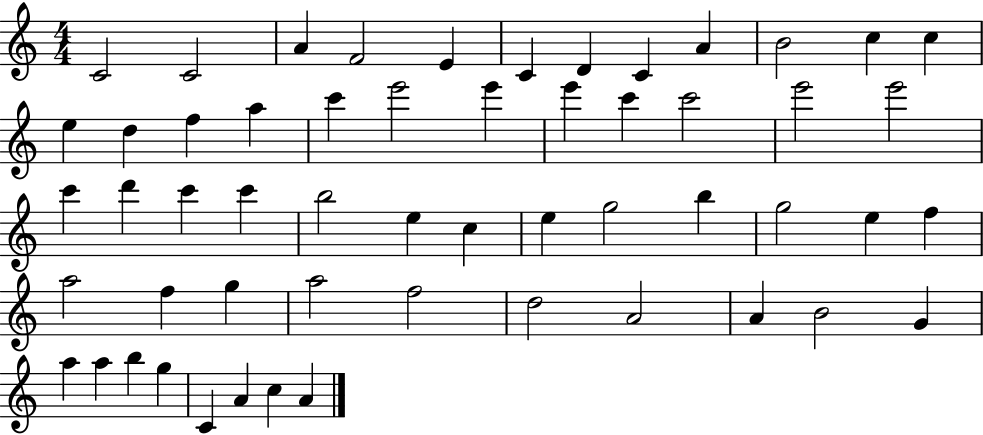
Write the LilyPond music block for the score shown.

{
  \clef treble
  \numericTimeSignature
  \time 4/4
  \key c \major
  c'2 c'2 | a'4 f'2 e'4 | c'4 d'4 c'4 a'4 | b'2 c''4 c''4 | \break e''4 d''4 f''4 a''4 | c'''4 e'''2 e'''4 | e'''4 c'''4 c'''2 | e'''2 e'''2 | \break c'''4 d'''4 c'''4 c'''4 | b''2 e''4 c''4 | e''4 g''2 b''4 | g''2 e''4 f''4 | \break a''2 f''4 g''4 | a''2 f''2 | d''2 a'2 | a'4 b'2 g'4 | \break a''4 a''4 b''4 g''4 | c'4 a'4 c''4 a'4 | \bar "|."
}